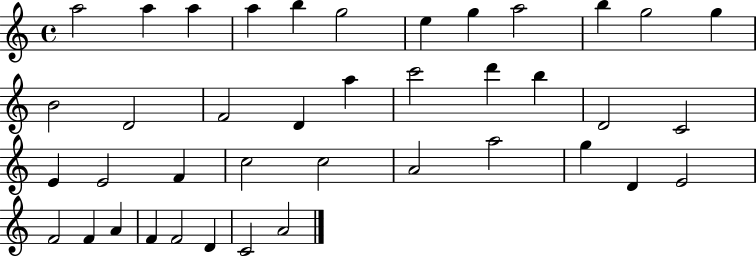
A5/h A5/q A5/q A5/q B5/q G5/h E5/q G5/q A5/h B5/q G5/h G5/q B4/h D4/h F4/h D4/q A5/q C6/h D6/q B5/q D4/h C4/h E4/q E4/h F4/q C5/h C5/h A4/h A5/h G5/q D4/q E4/h F4/h F4/q A4/q F4/q F4/h D4/q C4/h A4/h